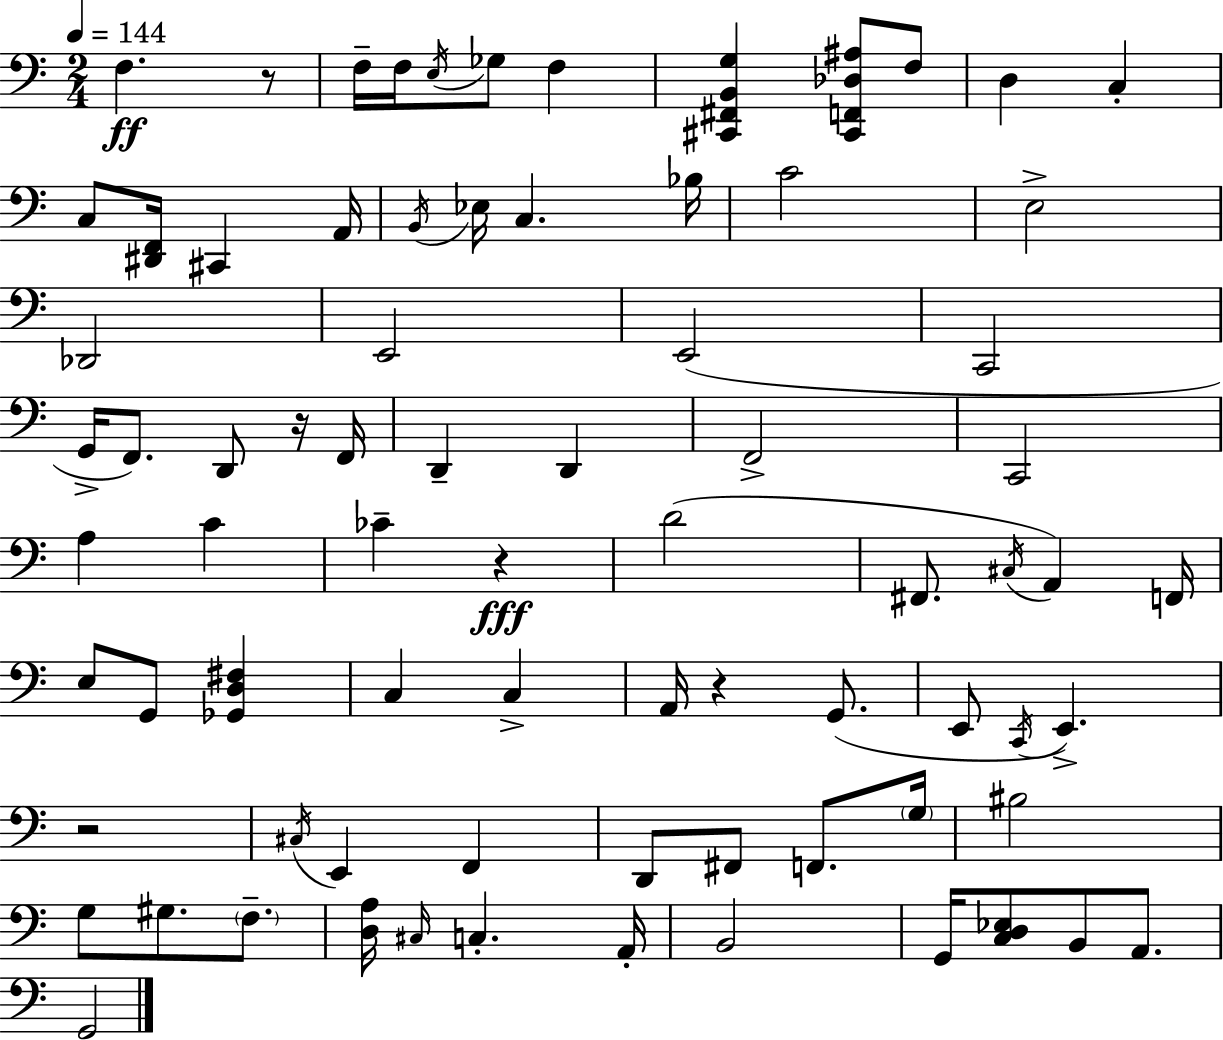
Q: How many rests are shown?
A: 5